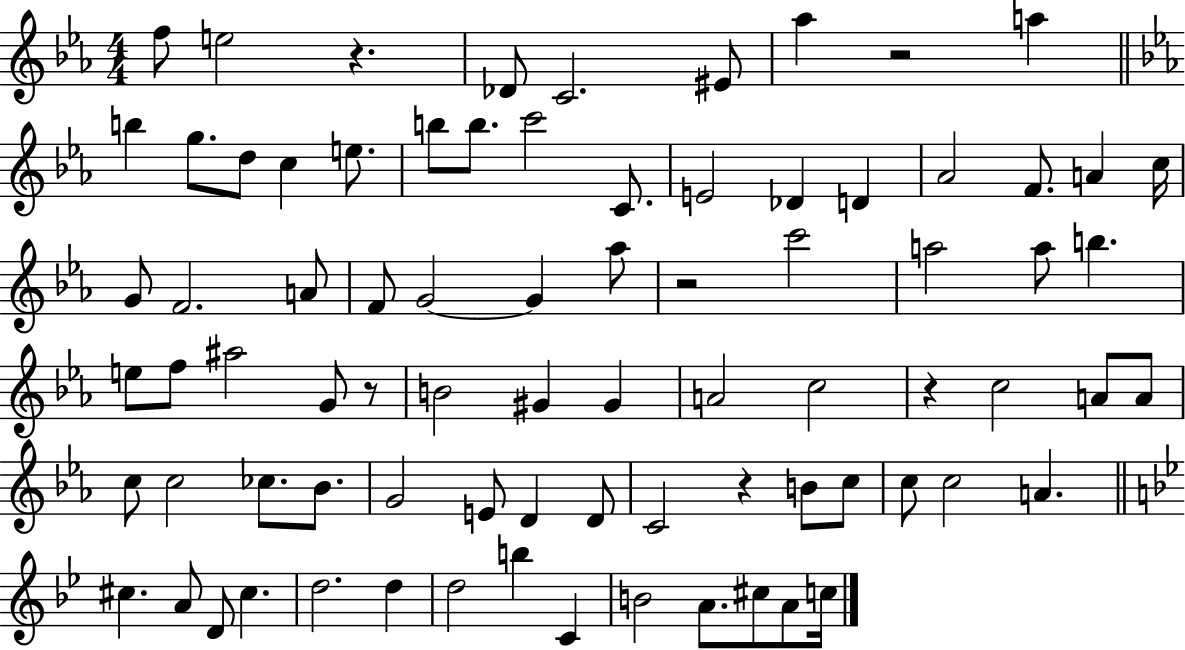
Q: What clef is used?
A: treble